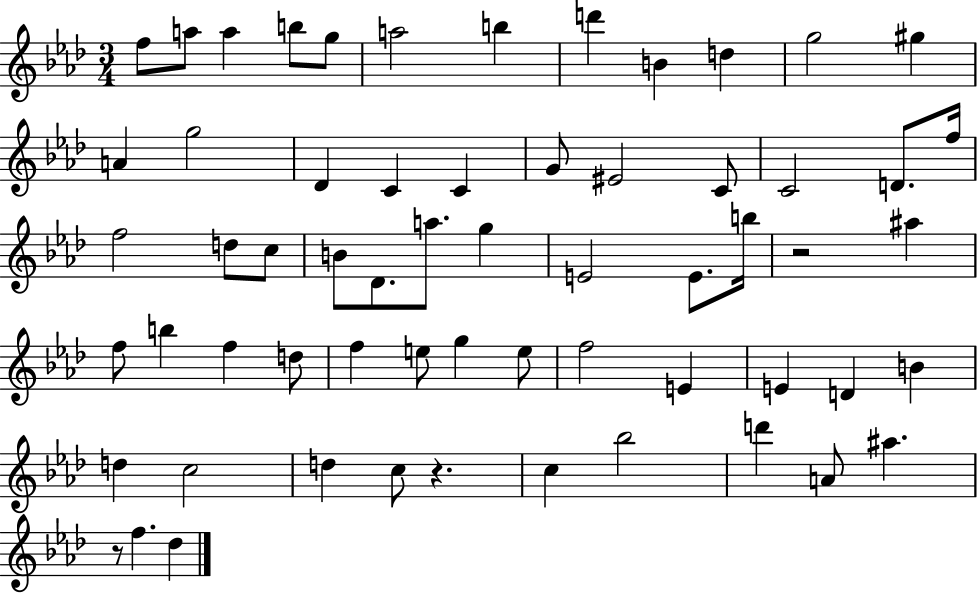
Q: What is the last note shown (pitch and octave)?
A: Db5